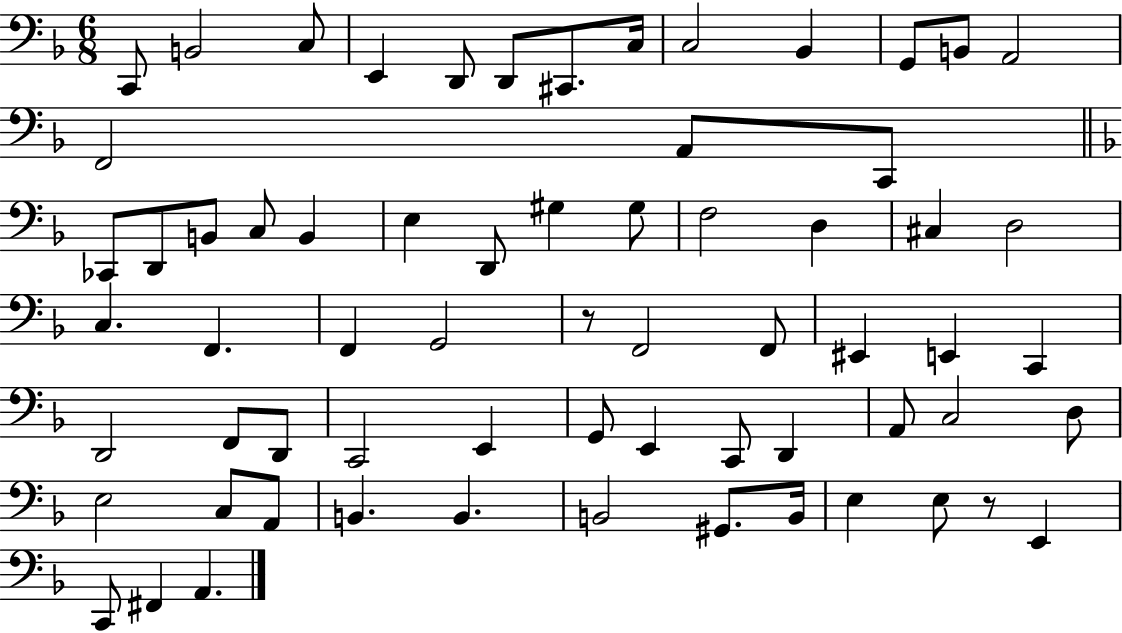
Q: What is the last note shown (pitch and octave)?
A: A2